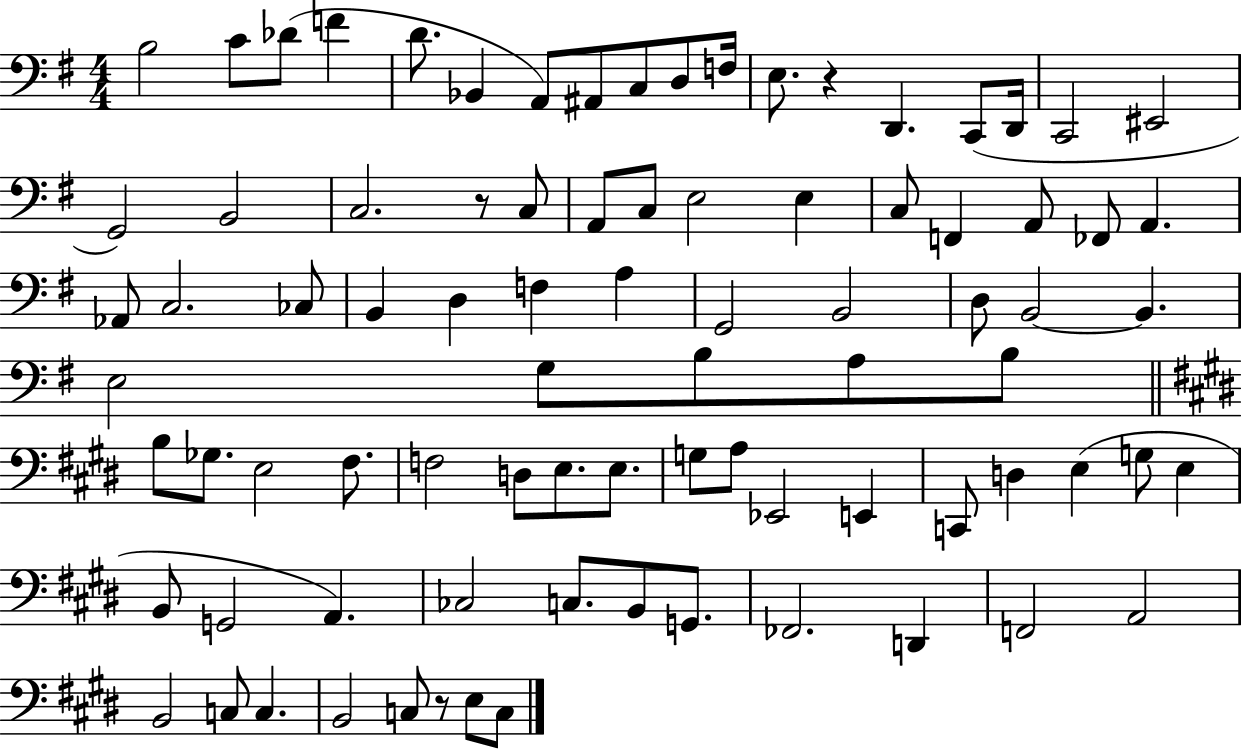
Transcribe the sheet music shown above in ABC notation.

X:1
T:
M:4/4
L:1/8
K:G clef=bass
B,4 C (_D =F2 | D3/2 _B,,2 A,,) ^A,, C, D, =F,/2 | E,3/2 z2 D,,3 (C,, D,,/2 | C,,4 ^E,,4 |
G,,4) B,,4 | C,6 z C, | A,, C, E,4 E,2 | C, =F,,2 A,, _F,, A,,3 |
_A,, C,6 _C, | B,,2 D,2 =F,2 A,2 | G,,4 B,,4 | D, B,,4- B,,3 |
E,4 G, B, A, B, ||
K:E clef=bass
B, _G,3/2 E,4 F,3/2 | =F,4 =D, E,3/2 E,3/2 | =G, A, _E,,4 =E,,2 | =C,, =D,2 (E,2 =G, E,2 |
B,, =G,,4 A,,3) | _C,4 =C,3/2 B,, =G,,3/2 | _F,,6 =D,,2 | =F,,4 A,,4 |
B,,4 =C, =C,3 | B,,4 =C, z E, =C, |]